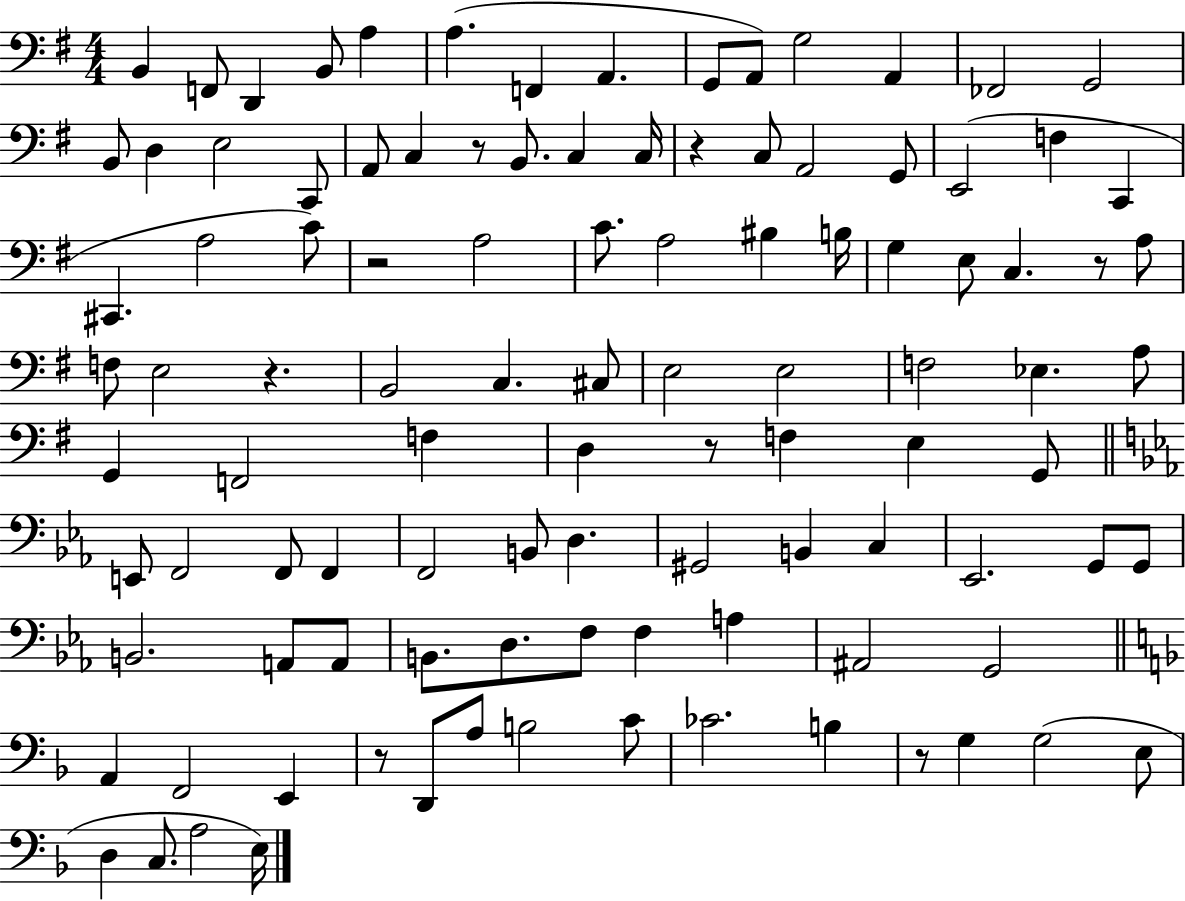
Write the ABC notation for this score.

X:1
T:
M:4/4
L:1/8
K:G clef=bass
B,,2 =F,, D,,2 B,, A,2 | (A,3 =F,,2 A,,3 | G,, A,,) G,4 A,,2 | _F,,4 G,,4 |
B,, D,2 E,4 C,, | A,, C,2 z B,,3/2 C,2 C,/2 | z2 C, A,,4 G,, | (E,,4 =F,2 C,,2 |
^C,,3 A,4 =C) | z4 A,4 | C3/2 A,4 ^B,2 =B,/2 | G,2 E, C,3 z A, |
=F, E,4 z3 | B,,4 C,3 ^C, | E,4 E,4 | =F,4 _E,3 A, |
G,,2 =F,,4 =F,2 | D,2 z =F,2 E,2 G,, ||
K:Eb clef=bass
=E,, F,,4 F,, F,,2 | F,,4 =B,, D,3 | ^G,,4 =B,,2 C,2 | E,,6 G,, G,, |
=B,,6 =A,, =A,, | =B,,3/2 D,3/2 F, F,2 =A,2 | ^A,,4 G,,4 ||
K:F clef=bass
A,,2 F,,4 E,,2 | z D,, A, =B,4 C | _C6 =B,2 | z G,2 (G,4 E, |
D,2 C,3/2 A,4 E,/2) |]